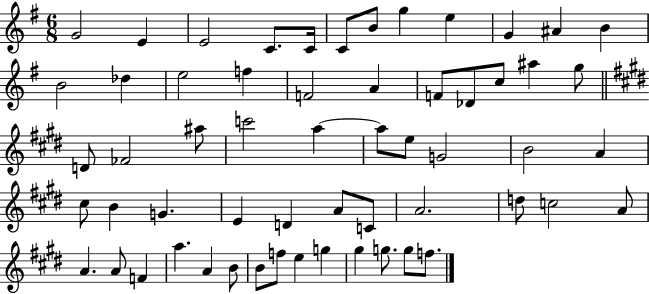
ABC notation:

X:1
T:
M:6/8
L:1/8
K:G
G4 E2 | E4 C3/2 C/2 | C B g2 e2 | G2 ^A2 B2 |
B4 _d2 | e4 =f2 | =F4 A2 | =F _D c ^a2 g ||
K:E
=D _F4 ^a | =c'4 a2- | a e =G4 | B4 A2 |
c B2 =G3 | E2 =D2 A =C | A6 | =d =c4 A |
A3 A =F2 | a3 A2 B | B =f e2 =g2 | g2 =g3/2 =g =f3/2 |]